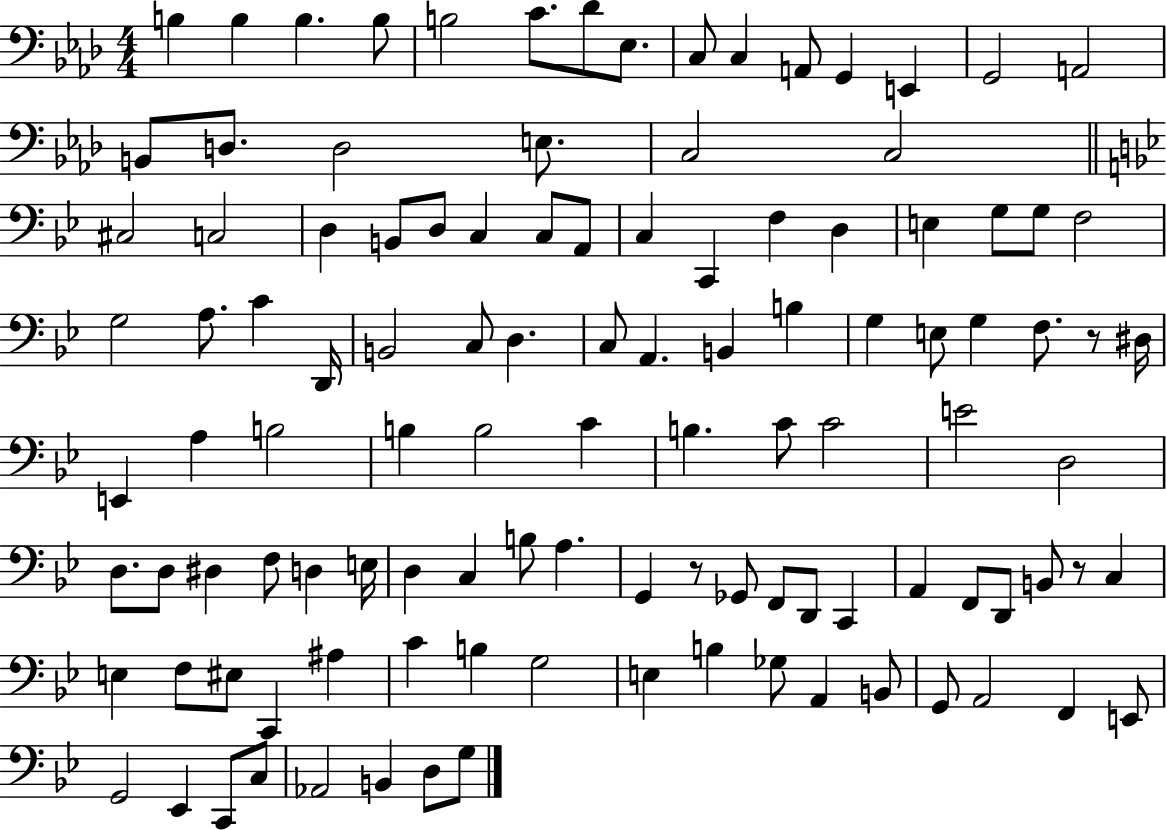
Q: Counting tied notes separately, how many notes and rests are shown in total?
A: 112